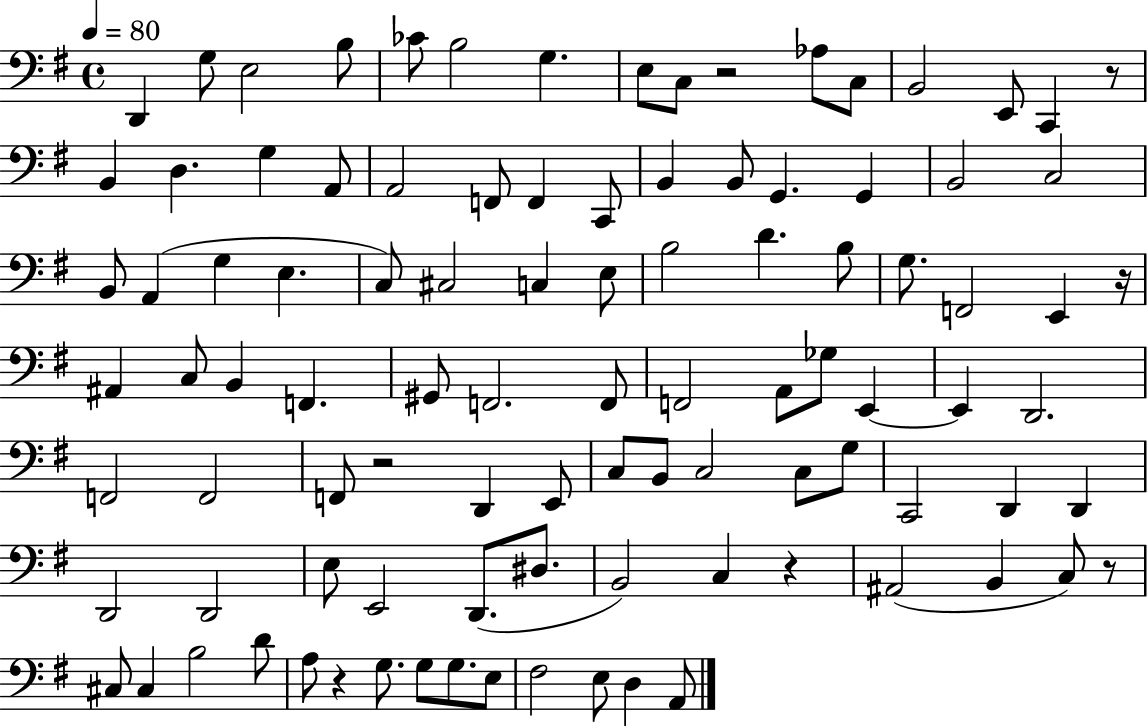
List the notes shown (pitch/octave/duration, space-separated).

D2/q G3/e E3/h B3/e Cb4/e B3/h G3/q. E3/e C3/e R/h Ab3/e C3/e B2/h E2/e C2/q R/e B2/q D3/q. G3/q A2/e A2/h F2/e F2/q C2/e B2/q B2/e G2/q. G2/q B2/h C3/h B2/e A2/q G3/q E3/q. C3/e C#3/h C3/q E3/e B3/h D4/q. B3/e G3/e. F2/h E2/q R/s A#2/q C3/e B2/q F2/q. G#2/e F2/h. F2/e F2/h A2/e Gb3/e E2/q E2/q D2/h. F2/h F2/h F2/e R/h D2/q E2/e C3/e B2/e C3/h C3/e G3/e C2/h D2/q D2/q D2/h D2/h E3/e E2/h D2/e. D#3/e. B2/h C3/q R/q A#2/h B2/q C3/e R/e C#3/e C#3/q B3/h D4/e A3/e R/q G3/e. G3/e G3/e. E3/e F#3/h E3/e D3/q A2/e